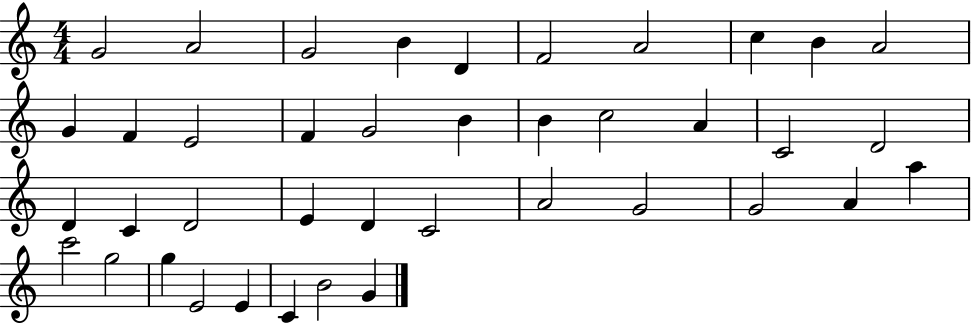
{
  \clef treble
  \numericTimeSignature
  \time 4/4
  \key c \major
  g'2 a'2 | g'2 b'4 d'4 | f'2 a'2 | c''4 b'4 a'2 | \break g'4 f'4 e'2 | f'4 g'2 b'4 | b'4 c''2 a'4 | c'2 d'2 | \break d'4 c'4 d'2 | e'4 d'4 c'2 | a'2 g'2 | g'2 a'4 a''4 | \break c'''2 g''2 | g''4 e'2 e'4 | c'4 b'2 g'4 | \bar "|."
}